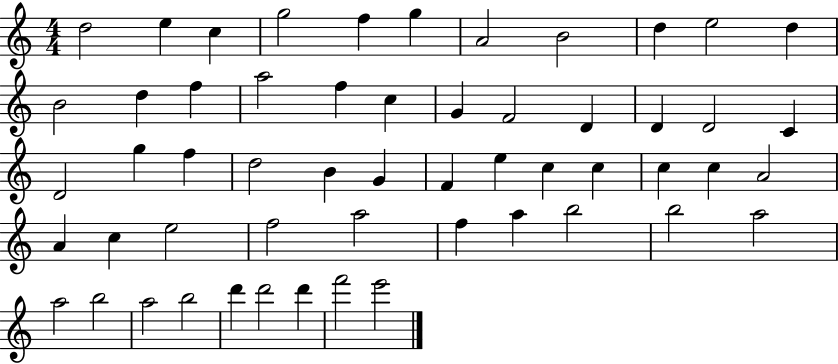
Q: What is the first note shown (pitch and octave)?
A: D5